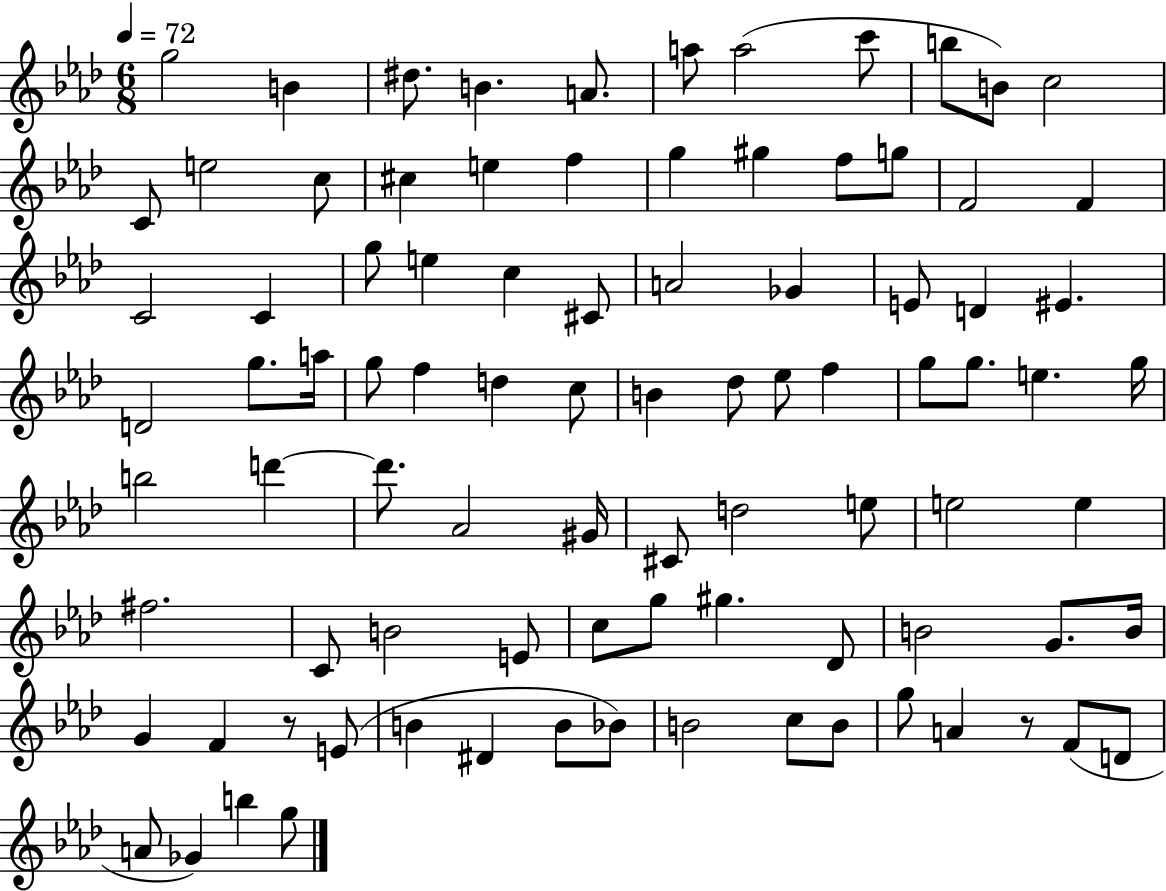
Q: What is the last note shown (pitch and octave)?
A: G5